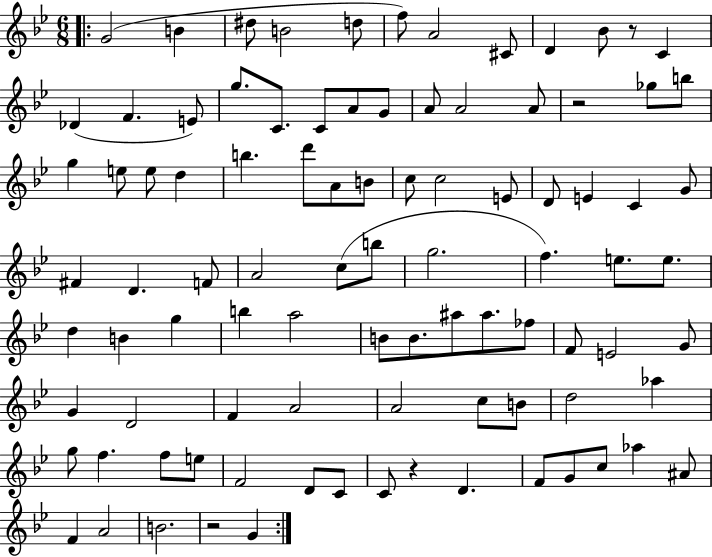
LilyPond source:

{
  \clef treble
  \numericTimeSignature
  \time 6/8
  \key bes \major
  \repeat volta 2 { \bar ".|:" g'2( b'4 | dis''8 b'2 d''8 | f''8) a'2 cis'8 | d'4 bes'8 r8 c'4 | \break des'4( f'4. e'8) | g''8. c'8. c'8 a'8 g'8 | a'8 a'2 a'8 | r2 ges''8 b''8 | \break g''4 e''8 e''8 d''4 | b''4. d'''8 a'8 b'8 | c''8 c''2 e'8 | d'8 e'4 c'4 g'8 | \break fis'4 d'4. f'8 | a'2 c''8( b''8 | g''2. | f''4.) e''8. e''8. | \break d''4 b'4 g''4 | b''4 a''2 | b'8 b'8. ais''8 ais''8. fes''8 | f'8 e'2 g'8 | \break g'4 d'2 | f'4 a'2 | a'2 c''8 b'8 | d''2 aes''4 | \break g''8 f''4. f''8 e''8 | f'2 d'8 c'8 | c'8 r4 d'4. | f'8 g'8 c''8 aes''4 ais'8 | \break f'4 a'2 | b'2. | r2 g'4 | }
}